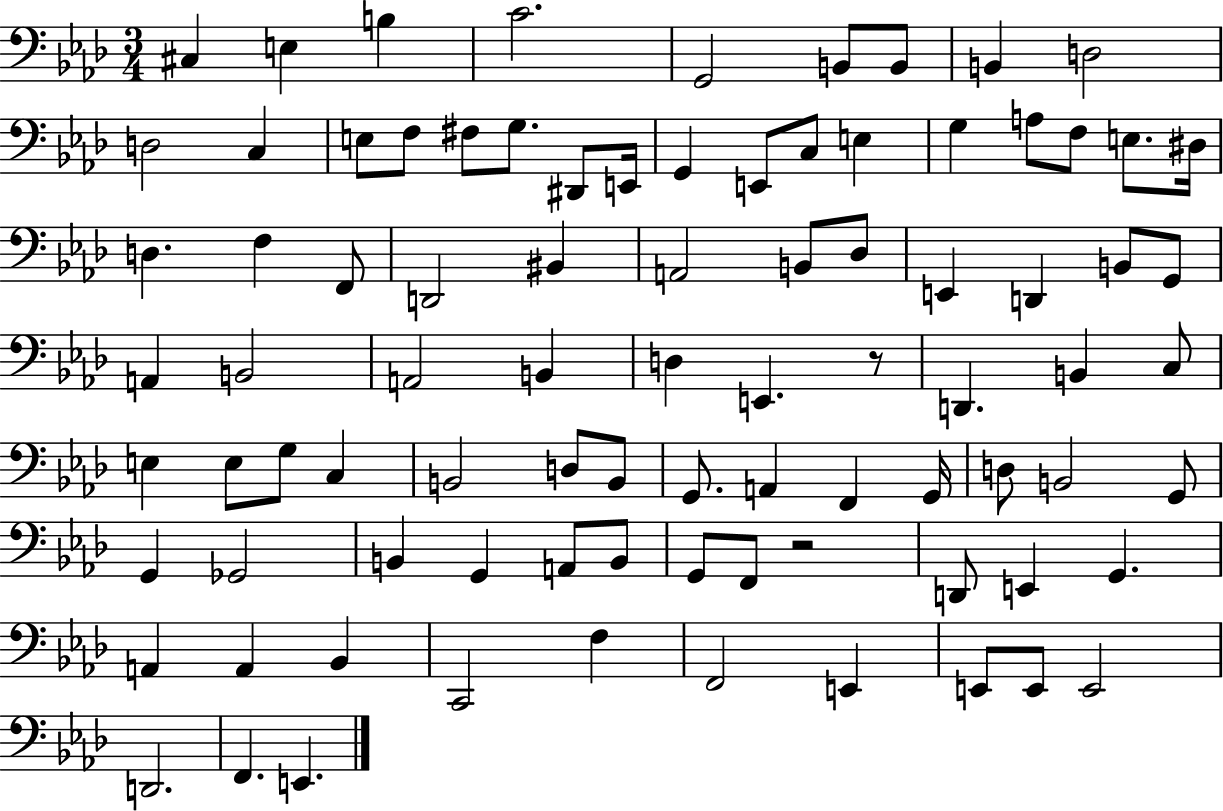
C#3/q E3/q B3/q C4/h. G2/h B2/e B2/e B2/q D3/h D3/h C3/q E3/e F3/e F#3/e G3/e. D#2/e E2/s G2/q E2/e C3/e E3/q G3/q A3/e F3/e E3/e. D#3/s D3/q. F3/q F2/e D2/h B#2/q A2/h B2/e Db3/e E2/q D2/q B2/e G2/e A2/q B2/h A2/h B2/q D3/q E2/q. R/e D2/q. B2/q C3/e E3/q E3/e G3/e C3/q B2/h D3/e B2/e G2/e. A2/q F2/q G2/s D3/e B2/h G2/e G2/q Gb2/h B2/q G2/q A2/e B2/e G2/e F2/e R/h D2/e E2/q G2/q. A2/q A2/q Bb2/q C2/h F3/q F2/h E2/q E2/e E2/e E2/h D2/h. F2/q. E2/q.